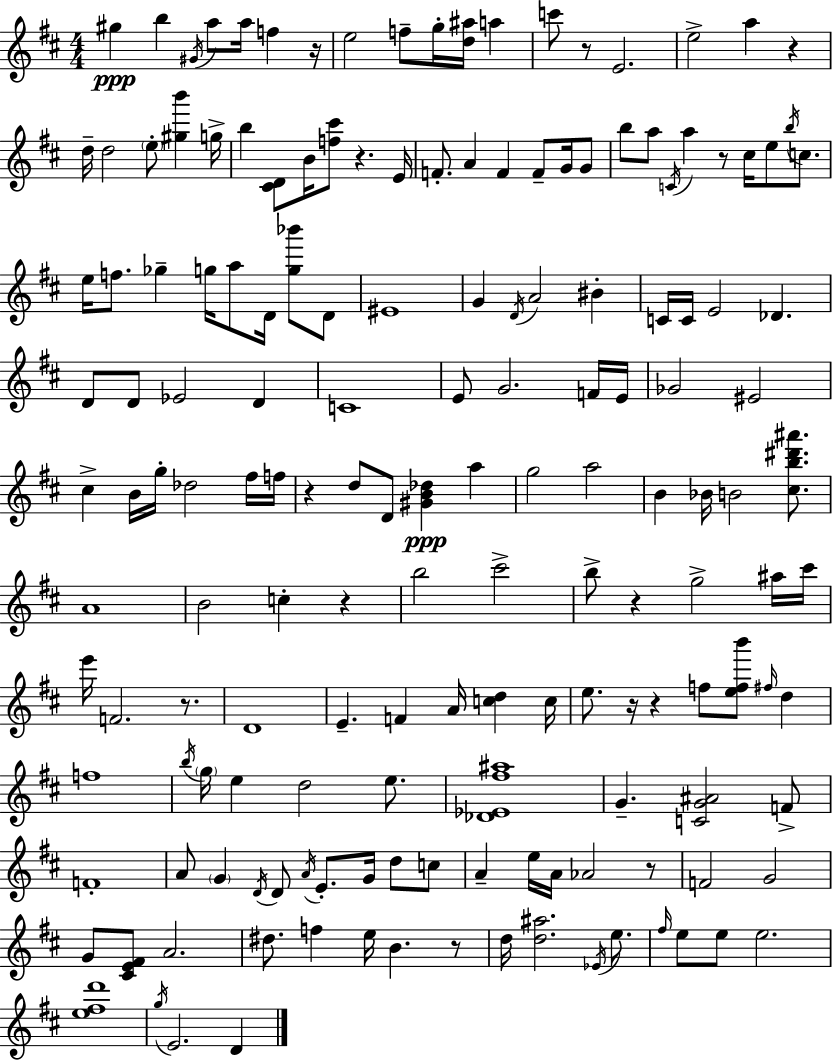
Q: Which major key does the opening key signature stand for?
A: D major